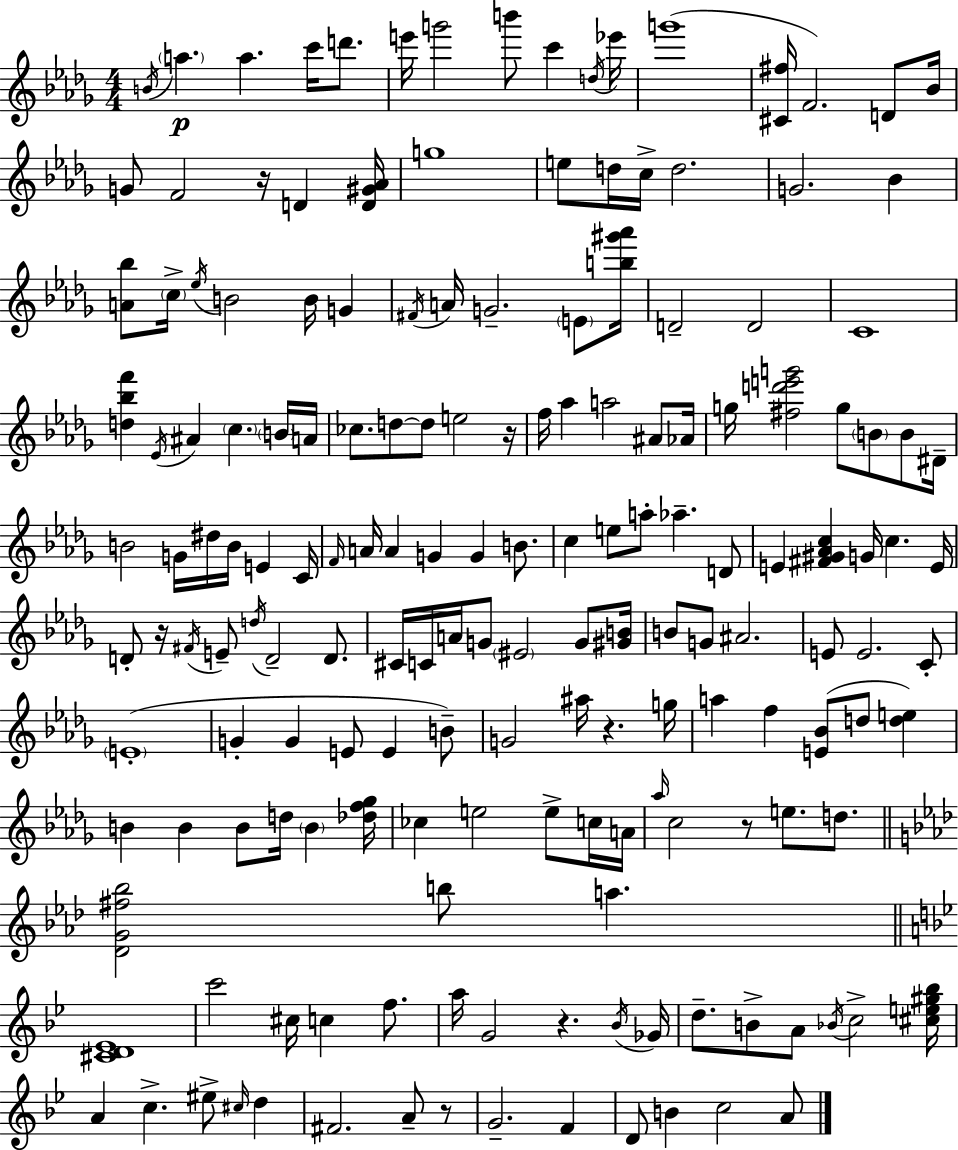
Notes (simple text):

{B4/s} A5/q. A5/q. C6/s D6/e. E6/s G6/h B6/e C6/q {D5/s} Eb6/s G6/w [C#4,F#5]/s F4/h. D4/e Bb4/s G4/e F4/h R/s D4/q [D4,G#4,Ab4]/s G5/w E5/e D5/s C5/s D5/h. G4/h. Bb4/q [A4,Bb5]/e C5/s {Eb5/s} B4/h B4/s G4/q {F#4/s} A4/s G4/h. E4/e [B5,G#6,Ab6]/s D4/h D4/h C4/w [D5,Bb5,F6]/q {Eb4/s} A#4/q C5/q. B4/s A4/s Cb5/e. D5/e D5/e E5/h R/s F5/s Ab5/q A5/h A#4/e Ab4/s G5/s [F#5,D6,E6,G6]/h G5/e B4/e B4/e D#4/s B4/h G4/s D#5/s B4/s E4/q C4/s {F4/s} A4/s A4/q G4/q G4/q B4/e. C5/q E5/e A5/e Ab5/q. D4/e E4/q [F#4,G#4,Ab4,C5]/q G4/s C5/q. E4/s D4/e R/s {F#4/s} E4/e {D5/s} D4/h D4/e. C#4/s C4/s A4/s G4/e E#4/h G4/e [G#4,B4]/s B4/e G4/e A#4/h. E4/e E4/h. C4/e E4/w G4/q G4/q E4/e E4/q B4/e G4/h A#5/s R/q. G5/s A5/q F5/q [E4,Bb4]/e D5/e [D5,E5]/q B4/q B4/q B4/e D5/s B4/q [Db5,F5,Gb5]/s Cb5/q E5/h E5/e C5/s A4/s {Ab5/s} C5/h R/e E5/e. D5/e. [Db4,G4,F#5,Bb5]/h B5/e A5/q. [C#4,D4,Eb4]/w C6/h C#5/s C5/q F5/e. A5/s G4/h R/q. {Bb4/s} Gb4/s D5/e. B4/e A4/e {Bb4/s} C5/h [C#5,E5,G#5,Bb5]/s A4/q C5/q. E#5/e {C#5/s} D5/q F#4/h. A4/e R/e G4/h. F4/q D4/e B4/q C5/h A4/e